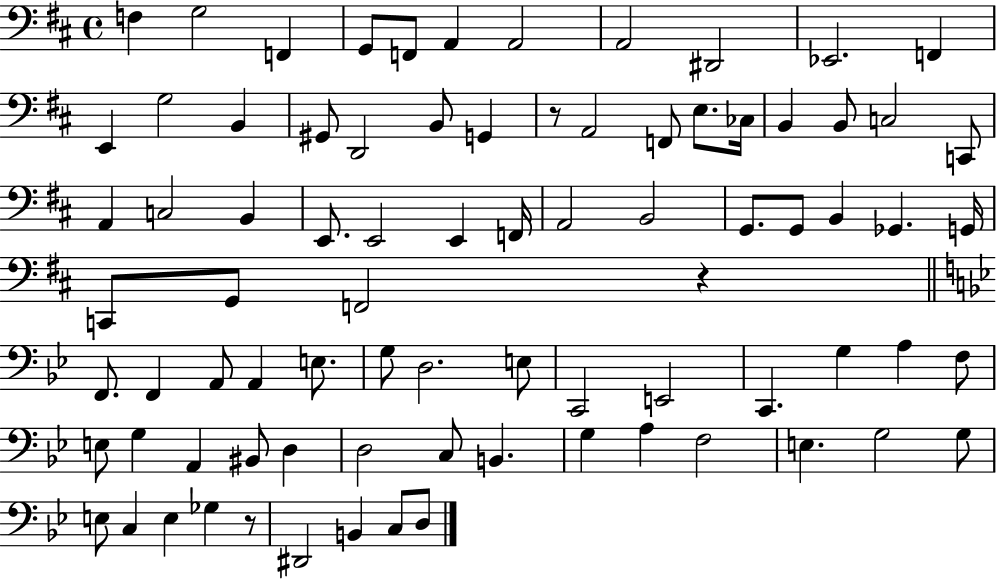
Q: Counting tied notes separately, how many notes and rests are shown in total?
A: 82